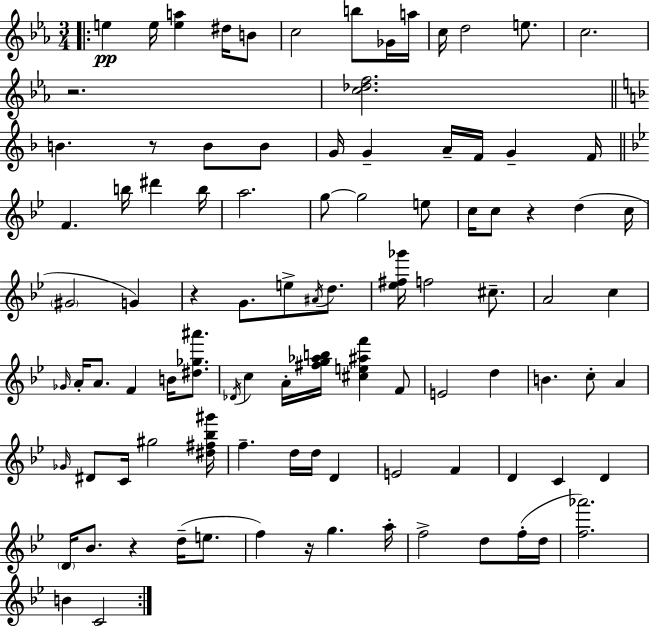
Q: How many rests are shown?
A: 6